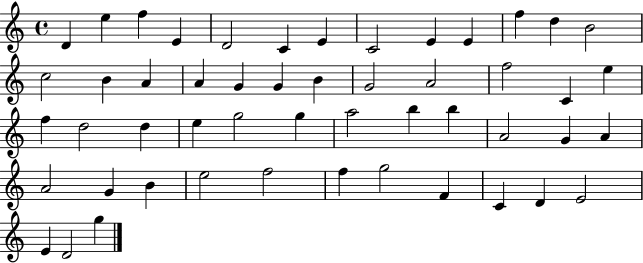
X:1
T:
M:C
L:1/8
K:C
D2 e2 f2 E2 | D4 C2 E2 | C4 E2 E2 | f2 d2 B4 |
c4 B2 A2 | A2 G2 G2 B2 | G4 A4 | f4 C2 e2 |
f2 d4 d2 | e2 g4 g2 | a4 b2 b2 | A4 G2 A2 |
A4 G2 B2 | e4 f4 | f2 g4 F2 | C2 D2 E4 |
E2 D4 g2 |]